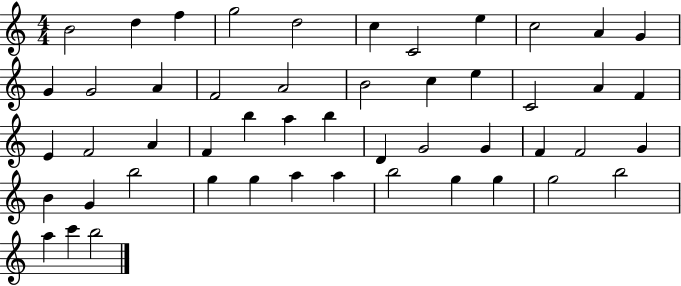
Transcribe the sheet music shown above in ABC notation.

X:1
T:
M:4/4
L:1/8
K:C
B4 d2 f2 | g4 d4 | c2 C4 e2 | c4 A2 G2 |
G2 G4 A2 | F4 A4 | B4 c2 e2 | C4 A2 F2 |
E2 F4 A2 | F2 b2 a2 b2 | D2 G4 G2 | F2 F4 G2 |
B2 G2 b4 | g2 g2 a2 a2 | b4 g2 g2 | g4 b4 |
a2 c'2 b4 |]